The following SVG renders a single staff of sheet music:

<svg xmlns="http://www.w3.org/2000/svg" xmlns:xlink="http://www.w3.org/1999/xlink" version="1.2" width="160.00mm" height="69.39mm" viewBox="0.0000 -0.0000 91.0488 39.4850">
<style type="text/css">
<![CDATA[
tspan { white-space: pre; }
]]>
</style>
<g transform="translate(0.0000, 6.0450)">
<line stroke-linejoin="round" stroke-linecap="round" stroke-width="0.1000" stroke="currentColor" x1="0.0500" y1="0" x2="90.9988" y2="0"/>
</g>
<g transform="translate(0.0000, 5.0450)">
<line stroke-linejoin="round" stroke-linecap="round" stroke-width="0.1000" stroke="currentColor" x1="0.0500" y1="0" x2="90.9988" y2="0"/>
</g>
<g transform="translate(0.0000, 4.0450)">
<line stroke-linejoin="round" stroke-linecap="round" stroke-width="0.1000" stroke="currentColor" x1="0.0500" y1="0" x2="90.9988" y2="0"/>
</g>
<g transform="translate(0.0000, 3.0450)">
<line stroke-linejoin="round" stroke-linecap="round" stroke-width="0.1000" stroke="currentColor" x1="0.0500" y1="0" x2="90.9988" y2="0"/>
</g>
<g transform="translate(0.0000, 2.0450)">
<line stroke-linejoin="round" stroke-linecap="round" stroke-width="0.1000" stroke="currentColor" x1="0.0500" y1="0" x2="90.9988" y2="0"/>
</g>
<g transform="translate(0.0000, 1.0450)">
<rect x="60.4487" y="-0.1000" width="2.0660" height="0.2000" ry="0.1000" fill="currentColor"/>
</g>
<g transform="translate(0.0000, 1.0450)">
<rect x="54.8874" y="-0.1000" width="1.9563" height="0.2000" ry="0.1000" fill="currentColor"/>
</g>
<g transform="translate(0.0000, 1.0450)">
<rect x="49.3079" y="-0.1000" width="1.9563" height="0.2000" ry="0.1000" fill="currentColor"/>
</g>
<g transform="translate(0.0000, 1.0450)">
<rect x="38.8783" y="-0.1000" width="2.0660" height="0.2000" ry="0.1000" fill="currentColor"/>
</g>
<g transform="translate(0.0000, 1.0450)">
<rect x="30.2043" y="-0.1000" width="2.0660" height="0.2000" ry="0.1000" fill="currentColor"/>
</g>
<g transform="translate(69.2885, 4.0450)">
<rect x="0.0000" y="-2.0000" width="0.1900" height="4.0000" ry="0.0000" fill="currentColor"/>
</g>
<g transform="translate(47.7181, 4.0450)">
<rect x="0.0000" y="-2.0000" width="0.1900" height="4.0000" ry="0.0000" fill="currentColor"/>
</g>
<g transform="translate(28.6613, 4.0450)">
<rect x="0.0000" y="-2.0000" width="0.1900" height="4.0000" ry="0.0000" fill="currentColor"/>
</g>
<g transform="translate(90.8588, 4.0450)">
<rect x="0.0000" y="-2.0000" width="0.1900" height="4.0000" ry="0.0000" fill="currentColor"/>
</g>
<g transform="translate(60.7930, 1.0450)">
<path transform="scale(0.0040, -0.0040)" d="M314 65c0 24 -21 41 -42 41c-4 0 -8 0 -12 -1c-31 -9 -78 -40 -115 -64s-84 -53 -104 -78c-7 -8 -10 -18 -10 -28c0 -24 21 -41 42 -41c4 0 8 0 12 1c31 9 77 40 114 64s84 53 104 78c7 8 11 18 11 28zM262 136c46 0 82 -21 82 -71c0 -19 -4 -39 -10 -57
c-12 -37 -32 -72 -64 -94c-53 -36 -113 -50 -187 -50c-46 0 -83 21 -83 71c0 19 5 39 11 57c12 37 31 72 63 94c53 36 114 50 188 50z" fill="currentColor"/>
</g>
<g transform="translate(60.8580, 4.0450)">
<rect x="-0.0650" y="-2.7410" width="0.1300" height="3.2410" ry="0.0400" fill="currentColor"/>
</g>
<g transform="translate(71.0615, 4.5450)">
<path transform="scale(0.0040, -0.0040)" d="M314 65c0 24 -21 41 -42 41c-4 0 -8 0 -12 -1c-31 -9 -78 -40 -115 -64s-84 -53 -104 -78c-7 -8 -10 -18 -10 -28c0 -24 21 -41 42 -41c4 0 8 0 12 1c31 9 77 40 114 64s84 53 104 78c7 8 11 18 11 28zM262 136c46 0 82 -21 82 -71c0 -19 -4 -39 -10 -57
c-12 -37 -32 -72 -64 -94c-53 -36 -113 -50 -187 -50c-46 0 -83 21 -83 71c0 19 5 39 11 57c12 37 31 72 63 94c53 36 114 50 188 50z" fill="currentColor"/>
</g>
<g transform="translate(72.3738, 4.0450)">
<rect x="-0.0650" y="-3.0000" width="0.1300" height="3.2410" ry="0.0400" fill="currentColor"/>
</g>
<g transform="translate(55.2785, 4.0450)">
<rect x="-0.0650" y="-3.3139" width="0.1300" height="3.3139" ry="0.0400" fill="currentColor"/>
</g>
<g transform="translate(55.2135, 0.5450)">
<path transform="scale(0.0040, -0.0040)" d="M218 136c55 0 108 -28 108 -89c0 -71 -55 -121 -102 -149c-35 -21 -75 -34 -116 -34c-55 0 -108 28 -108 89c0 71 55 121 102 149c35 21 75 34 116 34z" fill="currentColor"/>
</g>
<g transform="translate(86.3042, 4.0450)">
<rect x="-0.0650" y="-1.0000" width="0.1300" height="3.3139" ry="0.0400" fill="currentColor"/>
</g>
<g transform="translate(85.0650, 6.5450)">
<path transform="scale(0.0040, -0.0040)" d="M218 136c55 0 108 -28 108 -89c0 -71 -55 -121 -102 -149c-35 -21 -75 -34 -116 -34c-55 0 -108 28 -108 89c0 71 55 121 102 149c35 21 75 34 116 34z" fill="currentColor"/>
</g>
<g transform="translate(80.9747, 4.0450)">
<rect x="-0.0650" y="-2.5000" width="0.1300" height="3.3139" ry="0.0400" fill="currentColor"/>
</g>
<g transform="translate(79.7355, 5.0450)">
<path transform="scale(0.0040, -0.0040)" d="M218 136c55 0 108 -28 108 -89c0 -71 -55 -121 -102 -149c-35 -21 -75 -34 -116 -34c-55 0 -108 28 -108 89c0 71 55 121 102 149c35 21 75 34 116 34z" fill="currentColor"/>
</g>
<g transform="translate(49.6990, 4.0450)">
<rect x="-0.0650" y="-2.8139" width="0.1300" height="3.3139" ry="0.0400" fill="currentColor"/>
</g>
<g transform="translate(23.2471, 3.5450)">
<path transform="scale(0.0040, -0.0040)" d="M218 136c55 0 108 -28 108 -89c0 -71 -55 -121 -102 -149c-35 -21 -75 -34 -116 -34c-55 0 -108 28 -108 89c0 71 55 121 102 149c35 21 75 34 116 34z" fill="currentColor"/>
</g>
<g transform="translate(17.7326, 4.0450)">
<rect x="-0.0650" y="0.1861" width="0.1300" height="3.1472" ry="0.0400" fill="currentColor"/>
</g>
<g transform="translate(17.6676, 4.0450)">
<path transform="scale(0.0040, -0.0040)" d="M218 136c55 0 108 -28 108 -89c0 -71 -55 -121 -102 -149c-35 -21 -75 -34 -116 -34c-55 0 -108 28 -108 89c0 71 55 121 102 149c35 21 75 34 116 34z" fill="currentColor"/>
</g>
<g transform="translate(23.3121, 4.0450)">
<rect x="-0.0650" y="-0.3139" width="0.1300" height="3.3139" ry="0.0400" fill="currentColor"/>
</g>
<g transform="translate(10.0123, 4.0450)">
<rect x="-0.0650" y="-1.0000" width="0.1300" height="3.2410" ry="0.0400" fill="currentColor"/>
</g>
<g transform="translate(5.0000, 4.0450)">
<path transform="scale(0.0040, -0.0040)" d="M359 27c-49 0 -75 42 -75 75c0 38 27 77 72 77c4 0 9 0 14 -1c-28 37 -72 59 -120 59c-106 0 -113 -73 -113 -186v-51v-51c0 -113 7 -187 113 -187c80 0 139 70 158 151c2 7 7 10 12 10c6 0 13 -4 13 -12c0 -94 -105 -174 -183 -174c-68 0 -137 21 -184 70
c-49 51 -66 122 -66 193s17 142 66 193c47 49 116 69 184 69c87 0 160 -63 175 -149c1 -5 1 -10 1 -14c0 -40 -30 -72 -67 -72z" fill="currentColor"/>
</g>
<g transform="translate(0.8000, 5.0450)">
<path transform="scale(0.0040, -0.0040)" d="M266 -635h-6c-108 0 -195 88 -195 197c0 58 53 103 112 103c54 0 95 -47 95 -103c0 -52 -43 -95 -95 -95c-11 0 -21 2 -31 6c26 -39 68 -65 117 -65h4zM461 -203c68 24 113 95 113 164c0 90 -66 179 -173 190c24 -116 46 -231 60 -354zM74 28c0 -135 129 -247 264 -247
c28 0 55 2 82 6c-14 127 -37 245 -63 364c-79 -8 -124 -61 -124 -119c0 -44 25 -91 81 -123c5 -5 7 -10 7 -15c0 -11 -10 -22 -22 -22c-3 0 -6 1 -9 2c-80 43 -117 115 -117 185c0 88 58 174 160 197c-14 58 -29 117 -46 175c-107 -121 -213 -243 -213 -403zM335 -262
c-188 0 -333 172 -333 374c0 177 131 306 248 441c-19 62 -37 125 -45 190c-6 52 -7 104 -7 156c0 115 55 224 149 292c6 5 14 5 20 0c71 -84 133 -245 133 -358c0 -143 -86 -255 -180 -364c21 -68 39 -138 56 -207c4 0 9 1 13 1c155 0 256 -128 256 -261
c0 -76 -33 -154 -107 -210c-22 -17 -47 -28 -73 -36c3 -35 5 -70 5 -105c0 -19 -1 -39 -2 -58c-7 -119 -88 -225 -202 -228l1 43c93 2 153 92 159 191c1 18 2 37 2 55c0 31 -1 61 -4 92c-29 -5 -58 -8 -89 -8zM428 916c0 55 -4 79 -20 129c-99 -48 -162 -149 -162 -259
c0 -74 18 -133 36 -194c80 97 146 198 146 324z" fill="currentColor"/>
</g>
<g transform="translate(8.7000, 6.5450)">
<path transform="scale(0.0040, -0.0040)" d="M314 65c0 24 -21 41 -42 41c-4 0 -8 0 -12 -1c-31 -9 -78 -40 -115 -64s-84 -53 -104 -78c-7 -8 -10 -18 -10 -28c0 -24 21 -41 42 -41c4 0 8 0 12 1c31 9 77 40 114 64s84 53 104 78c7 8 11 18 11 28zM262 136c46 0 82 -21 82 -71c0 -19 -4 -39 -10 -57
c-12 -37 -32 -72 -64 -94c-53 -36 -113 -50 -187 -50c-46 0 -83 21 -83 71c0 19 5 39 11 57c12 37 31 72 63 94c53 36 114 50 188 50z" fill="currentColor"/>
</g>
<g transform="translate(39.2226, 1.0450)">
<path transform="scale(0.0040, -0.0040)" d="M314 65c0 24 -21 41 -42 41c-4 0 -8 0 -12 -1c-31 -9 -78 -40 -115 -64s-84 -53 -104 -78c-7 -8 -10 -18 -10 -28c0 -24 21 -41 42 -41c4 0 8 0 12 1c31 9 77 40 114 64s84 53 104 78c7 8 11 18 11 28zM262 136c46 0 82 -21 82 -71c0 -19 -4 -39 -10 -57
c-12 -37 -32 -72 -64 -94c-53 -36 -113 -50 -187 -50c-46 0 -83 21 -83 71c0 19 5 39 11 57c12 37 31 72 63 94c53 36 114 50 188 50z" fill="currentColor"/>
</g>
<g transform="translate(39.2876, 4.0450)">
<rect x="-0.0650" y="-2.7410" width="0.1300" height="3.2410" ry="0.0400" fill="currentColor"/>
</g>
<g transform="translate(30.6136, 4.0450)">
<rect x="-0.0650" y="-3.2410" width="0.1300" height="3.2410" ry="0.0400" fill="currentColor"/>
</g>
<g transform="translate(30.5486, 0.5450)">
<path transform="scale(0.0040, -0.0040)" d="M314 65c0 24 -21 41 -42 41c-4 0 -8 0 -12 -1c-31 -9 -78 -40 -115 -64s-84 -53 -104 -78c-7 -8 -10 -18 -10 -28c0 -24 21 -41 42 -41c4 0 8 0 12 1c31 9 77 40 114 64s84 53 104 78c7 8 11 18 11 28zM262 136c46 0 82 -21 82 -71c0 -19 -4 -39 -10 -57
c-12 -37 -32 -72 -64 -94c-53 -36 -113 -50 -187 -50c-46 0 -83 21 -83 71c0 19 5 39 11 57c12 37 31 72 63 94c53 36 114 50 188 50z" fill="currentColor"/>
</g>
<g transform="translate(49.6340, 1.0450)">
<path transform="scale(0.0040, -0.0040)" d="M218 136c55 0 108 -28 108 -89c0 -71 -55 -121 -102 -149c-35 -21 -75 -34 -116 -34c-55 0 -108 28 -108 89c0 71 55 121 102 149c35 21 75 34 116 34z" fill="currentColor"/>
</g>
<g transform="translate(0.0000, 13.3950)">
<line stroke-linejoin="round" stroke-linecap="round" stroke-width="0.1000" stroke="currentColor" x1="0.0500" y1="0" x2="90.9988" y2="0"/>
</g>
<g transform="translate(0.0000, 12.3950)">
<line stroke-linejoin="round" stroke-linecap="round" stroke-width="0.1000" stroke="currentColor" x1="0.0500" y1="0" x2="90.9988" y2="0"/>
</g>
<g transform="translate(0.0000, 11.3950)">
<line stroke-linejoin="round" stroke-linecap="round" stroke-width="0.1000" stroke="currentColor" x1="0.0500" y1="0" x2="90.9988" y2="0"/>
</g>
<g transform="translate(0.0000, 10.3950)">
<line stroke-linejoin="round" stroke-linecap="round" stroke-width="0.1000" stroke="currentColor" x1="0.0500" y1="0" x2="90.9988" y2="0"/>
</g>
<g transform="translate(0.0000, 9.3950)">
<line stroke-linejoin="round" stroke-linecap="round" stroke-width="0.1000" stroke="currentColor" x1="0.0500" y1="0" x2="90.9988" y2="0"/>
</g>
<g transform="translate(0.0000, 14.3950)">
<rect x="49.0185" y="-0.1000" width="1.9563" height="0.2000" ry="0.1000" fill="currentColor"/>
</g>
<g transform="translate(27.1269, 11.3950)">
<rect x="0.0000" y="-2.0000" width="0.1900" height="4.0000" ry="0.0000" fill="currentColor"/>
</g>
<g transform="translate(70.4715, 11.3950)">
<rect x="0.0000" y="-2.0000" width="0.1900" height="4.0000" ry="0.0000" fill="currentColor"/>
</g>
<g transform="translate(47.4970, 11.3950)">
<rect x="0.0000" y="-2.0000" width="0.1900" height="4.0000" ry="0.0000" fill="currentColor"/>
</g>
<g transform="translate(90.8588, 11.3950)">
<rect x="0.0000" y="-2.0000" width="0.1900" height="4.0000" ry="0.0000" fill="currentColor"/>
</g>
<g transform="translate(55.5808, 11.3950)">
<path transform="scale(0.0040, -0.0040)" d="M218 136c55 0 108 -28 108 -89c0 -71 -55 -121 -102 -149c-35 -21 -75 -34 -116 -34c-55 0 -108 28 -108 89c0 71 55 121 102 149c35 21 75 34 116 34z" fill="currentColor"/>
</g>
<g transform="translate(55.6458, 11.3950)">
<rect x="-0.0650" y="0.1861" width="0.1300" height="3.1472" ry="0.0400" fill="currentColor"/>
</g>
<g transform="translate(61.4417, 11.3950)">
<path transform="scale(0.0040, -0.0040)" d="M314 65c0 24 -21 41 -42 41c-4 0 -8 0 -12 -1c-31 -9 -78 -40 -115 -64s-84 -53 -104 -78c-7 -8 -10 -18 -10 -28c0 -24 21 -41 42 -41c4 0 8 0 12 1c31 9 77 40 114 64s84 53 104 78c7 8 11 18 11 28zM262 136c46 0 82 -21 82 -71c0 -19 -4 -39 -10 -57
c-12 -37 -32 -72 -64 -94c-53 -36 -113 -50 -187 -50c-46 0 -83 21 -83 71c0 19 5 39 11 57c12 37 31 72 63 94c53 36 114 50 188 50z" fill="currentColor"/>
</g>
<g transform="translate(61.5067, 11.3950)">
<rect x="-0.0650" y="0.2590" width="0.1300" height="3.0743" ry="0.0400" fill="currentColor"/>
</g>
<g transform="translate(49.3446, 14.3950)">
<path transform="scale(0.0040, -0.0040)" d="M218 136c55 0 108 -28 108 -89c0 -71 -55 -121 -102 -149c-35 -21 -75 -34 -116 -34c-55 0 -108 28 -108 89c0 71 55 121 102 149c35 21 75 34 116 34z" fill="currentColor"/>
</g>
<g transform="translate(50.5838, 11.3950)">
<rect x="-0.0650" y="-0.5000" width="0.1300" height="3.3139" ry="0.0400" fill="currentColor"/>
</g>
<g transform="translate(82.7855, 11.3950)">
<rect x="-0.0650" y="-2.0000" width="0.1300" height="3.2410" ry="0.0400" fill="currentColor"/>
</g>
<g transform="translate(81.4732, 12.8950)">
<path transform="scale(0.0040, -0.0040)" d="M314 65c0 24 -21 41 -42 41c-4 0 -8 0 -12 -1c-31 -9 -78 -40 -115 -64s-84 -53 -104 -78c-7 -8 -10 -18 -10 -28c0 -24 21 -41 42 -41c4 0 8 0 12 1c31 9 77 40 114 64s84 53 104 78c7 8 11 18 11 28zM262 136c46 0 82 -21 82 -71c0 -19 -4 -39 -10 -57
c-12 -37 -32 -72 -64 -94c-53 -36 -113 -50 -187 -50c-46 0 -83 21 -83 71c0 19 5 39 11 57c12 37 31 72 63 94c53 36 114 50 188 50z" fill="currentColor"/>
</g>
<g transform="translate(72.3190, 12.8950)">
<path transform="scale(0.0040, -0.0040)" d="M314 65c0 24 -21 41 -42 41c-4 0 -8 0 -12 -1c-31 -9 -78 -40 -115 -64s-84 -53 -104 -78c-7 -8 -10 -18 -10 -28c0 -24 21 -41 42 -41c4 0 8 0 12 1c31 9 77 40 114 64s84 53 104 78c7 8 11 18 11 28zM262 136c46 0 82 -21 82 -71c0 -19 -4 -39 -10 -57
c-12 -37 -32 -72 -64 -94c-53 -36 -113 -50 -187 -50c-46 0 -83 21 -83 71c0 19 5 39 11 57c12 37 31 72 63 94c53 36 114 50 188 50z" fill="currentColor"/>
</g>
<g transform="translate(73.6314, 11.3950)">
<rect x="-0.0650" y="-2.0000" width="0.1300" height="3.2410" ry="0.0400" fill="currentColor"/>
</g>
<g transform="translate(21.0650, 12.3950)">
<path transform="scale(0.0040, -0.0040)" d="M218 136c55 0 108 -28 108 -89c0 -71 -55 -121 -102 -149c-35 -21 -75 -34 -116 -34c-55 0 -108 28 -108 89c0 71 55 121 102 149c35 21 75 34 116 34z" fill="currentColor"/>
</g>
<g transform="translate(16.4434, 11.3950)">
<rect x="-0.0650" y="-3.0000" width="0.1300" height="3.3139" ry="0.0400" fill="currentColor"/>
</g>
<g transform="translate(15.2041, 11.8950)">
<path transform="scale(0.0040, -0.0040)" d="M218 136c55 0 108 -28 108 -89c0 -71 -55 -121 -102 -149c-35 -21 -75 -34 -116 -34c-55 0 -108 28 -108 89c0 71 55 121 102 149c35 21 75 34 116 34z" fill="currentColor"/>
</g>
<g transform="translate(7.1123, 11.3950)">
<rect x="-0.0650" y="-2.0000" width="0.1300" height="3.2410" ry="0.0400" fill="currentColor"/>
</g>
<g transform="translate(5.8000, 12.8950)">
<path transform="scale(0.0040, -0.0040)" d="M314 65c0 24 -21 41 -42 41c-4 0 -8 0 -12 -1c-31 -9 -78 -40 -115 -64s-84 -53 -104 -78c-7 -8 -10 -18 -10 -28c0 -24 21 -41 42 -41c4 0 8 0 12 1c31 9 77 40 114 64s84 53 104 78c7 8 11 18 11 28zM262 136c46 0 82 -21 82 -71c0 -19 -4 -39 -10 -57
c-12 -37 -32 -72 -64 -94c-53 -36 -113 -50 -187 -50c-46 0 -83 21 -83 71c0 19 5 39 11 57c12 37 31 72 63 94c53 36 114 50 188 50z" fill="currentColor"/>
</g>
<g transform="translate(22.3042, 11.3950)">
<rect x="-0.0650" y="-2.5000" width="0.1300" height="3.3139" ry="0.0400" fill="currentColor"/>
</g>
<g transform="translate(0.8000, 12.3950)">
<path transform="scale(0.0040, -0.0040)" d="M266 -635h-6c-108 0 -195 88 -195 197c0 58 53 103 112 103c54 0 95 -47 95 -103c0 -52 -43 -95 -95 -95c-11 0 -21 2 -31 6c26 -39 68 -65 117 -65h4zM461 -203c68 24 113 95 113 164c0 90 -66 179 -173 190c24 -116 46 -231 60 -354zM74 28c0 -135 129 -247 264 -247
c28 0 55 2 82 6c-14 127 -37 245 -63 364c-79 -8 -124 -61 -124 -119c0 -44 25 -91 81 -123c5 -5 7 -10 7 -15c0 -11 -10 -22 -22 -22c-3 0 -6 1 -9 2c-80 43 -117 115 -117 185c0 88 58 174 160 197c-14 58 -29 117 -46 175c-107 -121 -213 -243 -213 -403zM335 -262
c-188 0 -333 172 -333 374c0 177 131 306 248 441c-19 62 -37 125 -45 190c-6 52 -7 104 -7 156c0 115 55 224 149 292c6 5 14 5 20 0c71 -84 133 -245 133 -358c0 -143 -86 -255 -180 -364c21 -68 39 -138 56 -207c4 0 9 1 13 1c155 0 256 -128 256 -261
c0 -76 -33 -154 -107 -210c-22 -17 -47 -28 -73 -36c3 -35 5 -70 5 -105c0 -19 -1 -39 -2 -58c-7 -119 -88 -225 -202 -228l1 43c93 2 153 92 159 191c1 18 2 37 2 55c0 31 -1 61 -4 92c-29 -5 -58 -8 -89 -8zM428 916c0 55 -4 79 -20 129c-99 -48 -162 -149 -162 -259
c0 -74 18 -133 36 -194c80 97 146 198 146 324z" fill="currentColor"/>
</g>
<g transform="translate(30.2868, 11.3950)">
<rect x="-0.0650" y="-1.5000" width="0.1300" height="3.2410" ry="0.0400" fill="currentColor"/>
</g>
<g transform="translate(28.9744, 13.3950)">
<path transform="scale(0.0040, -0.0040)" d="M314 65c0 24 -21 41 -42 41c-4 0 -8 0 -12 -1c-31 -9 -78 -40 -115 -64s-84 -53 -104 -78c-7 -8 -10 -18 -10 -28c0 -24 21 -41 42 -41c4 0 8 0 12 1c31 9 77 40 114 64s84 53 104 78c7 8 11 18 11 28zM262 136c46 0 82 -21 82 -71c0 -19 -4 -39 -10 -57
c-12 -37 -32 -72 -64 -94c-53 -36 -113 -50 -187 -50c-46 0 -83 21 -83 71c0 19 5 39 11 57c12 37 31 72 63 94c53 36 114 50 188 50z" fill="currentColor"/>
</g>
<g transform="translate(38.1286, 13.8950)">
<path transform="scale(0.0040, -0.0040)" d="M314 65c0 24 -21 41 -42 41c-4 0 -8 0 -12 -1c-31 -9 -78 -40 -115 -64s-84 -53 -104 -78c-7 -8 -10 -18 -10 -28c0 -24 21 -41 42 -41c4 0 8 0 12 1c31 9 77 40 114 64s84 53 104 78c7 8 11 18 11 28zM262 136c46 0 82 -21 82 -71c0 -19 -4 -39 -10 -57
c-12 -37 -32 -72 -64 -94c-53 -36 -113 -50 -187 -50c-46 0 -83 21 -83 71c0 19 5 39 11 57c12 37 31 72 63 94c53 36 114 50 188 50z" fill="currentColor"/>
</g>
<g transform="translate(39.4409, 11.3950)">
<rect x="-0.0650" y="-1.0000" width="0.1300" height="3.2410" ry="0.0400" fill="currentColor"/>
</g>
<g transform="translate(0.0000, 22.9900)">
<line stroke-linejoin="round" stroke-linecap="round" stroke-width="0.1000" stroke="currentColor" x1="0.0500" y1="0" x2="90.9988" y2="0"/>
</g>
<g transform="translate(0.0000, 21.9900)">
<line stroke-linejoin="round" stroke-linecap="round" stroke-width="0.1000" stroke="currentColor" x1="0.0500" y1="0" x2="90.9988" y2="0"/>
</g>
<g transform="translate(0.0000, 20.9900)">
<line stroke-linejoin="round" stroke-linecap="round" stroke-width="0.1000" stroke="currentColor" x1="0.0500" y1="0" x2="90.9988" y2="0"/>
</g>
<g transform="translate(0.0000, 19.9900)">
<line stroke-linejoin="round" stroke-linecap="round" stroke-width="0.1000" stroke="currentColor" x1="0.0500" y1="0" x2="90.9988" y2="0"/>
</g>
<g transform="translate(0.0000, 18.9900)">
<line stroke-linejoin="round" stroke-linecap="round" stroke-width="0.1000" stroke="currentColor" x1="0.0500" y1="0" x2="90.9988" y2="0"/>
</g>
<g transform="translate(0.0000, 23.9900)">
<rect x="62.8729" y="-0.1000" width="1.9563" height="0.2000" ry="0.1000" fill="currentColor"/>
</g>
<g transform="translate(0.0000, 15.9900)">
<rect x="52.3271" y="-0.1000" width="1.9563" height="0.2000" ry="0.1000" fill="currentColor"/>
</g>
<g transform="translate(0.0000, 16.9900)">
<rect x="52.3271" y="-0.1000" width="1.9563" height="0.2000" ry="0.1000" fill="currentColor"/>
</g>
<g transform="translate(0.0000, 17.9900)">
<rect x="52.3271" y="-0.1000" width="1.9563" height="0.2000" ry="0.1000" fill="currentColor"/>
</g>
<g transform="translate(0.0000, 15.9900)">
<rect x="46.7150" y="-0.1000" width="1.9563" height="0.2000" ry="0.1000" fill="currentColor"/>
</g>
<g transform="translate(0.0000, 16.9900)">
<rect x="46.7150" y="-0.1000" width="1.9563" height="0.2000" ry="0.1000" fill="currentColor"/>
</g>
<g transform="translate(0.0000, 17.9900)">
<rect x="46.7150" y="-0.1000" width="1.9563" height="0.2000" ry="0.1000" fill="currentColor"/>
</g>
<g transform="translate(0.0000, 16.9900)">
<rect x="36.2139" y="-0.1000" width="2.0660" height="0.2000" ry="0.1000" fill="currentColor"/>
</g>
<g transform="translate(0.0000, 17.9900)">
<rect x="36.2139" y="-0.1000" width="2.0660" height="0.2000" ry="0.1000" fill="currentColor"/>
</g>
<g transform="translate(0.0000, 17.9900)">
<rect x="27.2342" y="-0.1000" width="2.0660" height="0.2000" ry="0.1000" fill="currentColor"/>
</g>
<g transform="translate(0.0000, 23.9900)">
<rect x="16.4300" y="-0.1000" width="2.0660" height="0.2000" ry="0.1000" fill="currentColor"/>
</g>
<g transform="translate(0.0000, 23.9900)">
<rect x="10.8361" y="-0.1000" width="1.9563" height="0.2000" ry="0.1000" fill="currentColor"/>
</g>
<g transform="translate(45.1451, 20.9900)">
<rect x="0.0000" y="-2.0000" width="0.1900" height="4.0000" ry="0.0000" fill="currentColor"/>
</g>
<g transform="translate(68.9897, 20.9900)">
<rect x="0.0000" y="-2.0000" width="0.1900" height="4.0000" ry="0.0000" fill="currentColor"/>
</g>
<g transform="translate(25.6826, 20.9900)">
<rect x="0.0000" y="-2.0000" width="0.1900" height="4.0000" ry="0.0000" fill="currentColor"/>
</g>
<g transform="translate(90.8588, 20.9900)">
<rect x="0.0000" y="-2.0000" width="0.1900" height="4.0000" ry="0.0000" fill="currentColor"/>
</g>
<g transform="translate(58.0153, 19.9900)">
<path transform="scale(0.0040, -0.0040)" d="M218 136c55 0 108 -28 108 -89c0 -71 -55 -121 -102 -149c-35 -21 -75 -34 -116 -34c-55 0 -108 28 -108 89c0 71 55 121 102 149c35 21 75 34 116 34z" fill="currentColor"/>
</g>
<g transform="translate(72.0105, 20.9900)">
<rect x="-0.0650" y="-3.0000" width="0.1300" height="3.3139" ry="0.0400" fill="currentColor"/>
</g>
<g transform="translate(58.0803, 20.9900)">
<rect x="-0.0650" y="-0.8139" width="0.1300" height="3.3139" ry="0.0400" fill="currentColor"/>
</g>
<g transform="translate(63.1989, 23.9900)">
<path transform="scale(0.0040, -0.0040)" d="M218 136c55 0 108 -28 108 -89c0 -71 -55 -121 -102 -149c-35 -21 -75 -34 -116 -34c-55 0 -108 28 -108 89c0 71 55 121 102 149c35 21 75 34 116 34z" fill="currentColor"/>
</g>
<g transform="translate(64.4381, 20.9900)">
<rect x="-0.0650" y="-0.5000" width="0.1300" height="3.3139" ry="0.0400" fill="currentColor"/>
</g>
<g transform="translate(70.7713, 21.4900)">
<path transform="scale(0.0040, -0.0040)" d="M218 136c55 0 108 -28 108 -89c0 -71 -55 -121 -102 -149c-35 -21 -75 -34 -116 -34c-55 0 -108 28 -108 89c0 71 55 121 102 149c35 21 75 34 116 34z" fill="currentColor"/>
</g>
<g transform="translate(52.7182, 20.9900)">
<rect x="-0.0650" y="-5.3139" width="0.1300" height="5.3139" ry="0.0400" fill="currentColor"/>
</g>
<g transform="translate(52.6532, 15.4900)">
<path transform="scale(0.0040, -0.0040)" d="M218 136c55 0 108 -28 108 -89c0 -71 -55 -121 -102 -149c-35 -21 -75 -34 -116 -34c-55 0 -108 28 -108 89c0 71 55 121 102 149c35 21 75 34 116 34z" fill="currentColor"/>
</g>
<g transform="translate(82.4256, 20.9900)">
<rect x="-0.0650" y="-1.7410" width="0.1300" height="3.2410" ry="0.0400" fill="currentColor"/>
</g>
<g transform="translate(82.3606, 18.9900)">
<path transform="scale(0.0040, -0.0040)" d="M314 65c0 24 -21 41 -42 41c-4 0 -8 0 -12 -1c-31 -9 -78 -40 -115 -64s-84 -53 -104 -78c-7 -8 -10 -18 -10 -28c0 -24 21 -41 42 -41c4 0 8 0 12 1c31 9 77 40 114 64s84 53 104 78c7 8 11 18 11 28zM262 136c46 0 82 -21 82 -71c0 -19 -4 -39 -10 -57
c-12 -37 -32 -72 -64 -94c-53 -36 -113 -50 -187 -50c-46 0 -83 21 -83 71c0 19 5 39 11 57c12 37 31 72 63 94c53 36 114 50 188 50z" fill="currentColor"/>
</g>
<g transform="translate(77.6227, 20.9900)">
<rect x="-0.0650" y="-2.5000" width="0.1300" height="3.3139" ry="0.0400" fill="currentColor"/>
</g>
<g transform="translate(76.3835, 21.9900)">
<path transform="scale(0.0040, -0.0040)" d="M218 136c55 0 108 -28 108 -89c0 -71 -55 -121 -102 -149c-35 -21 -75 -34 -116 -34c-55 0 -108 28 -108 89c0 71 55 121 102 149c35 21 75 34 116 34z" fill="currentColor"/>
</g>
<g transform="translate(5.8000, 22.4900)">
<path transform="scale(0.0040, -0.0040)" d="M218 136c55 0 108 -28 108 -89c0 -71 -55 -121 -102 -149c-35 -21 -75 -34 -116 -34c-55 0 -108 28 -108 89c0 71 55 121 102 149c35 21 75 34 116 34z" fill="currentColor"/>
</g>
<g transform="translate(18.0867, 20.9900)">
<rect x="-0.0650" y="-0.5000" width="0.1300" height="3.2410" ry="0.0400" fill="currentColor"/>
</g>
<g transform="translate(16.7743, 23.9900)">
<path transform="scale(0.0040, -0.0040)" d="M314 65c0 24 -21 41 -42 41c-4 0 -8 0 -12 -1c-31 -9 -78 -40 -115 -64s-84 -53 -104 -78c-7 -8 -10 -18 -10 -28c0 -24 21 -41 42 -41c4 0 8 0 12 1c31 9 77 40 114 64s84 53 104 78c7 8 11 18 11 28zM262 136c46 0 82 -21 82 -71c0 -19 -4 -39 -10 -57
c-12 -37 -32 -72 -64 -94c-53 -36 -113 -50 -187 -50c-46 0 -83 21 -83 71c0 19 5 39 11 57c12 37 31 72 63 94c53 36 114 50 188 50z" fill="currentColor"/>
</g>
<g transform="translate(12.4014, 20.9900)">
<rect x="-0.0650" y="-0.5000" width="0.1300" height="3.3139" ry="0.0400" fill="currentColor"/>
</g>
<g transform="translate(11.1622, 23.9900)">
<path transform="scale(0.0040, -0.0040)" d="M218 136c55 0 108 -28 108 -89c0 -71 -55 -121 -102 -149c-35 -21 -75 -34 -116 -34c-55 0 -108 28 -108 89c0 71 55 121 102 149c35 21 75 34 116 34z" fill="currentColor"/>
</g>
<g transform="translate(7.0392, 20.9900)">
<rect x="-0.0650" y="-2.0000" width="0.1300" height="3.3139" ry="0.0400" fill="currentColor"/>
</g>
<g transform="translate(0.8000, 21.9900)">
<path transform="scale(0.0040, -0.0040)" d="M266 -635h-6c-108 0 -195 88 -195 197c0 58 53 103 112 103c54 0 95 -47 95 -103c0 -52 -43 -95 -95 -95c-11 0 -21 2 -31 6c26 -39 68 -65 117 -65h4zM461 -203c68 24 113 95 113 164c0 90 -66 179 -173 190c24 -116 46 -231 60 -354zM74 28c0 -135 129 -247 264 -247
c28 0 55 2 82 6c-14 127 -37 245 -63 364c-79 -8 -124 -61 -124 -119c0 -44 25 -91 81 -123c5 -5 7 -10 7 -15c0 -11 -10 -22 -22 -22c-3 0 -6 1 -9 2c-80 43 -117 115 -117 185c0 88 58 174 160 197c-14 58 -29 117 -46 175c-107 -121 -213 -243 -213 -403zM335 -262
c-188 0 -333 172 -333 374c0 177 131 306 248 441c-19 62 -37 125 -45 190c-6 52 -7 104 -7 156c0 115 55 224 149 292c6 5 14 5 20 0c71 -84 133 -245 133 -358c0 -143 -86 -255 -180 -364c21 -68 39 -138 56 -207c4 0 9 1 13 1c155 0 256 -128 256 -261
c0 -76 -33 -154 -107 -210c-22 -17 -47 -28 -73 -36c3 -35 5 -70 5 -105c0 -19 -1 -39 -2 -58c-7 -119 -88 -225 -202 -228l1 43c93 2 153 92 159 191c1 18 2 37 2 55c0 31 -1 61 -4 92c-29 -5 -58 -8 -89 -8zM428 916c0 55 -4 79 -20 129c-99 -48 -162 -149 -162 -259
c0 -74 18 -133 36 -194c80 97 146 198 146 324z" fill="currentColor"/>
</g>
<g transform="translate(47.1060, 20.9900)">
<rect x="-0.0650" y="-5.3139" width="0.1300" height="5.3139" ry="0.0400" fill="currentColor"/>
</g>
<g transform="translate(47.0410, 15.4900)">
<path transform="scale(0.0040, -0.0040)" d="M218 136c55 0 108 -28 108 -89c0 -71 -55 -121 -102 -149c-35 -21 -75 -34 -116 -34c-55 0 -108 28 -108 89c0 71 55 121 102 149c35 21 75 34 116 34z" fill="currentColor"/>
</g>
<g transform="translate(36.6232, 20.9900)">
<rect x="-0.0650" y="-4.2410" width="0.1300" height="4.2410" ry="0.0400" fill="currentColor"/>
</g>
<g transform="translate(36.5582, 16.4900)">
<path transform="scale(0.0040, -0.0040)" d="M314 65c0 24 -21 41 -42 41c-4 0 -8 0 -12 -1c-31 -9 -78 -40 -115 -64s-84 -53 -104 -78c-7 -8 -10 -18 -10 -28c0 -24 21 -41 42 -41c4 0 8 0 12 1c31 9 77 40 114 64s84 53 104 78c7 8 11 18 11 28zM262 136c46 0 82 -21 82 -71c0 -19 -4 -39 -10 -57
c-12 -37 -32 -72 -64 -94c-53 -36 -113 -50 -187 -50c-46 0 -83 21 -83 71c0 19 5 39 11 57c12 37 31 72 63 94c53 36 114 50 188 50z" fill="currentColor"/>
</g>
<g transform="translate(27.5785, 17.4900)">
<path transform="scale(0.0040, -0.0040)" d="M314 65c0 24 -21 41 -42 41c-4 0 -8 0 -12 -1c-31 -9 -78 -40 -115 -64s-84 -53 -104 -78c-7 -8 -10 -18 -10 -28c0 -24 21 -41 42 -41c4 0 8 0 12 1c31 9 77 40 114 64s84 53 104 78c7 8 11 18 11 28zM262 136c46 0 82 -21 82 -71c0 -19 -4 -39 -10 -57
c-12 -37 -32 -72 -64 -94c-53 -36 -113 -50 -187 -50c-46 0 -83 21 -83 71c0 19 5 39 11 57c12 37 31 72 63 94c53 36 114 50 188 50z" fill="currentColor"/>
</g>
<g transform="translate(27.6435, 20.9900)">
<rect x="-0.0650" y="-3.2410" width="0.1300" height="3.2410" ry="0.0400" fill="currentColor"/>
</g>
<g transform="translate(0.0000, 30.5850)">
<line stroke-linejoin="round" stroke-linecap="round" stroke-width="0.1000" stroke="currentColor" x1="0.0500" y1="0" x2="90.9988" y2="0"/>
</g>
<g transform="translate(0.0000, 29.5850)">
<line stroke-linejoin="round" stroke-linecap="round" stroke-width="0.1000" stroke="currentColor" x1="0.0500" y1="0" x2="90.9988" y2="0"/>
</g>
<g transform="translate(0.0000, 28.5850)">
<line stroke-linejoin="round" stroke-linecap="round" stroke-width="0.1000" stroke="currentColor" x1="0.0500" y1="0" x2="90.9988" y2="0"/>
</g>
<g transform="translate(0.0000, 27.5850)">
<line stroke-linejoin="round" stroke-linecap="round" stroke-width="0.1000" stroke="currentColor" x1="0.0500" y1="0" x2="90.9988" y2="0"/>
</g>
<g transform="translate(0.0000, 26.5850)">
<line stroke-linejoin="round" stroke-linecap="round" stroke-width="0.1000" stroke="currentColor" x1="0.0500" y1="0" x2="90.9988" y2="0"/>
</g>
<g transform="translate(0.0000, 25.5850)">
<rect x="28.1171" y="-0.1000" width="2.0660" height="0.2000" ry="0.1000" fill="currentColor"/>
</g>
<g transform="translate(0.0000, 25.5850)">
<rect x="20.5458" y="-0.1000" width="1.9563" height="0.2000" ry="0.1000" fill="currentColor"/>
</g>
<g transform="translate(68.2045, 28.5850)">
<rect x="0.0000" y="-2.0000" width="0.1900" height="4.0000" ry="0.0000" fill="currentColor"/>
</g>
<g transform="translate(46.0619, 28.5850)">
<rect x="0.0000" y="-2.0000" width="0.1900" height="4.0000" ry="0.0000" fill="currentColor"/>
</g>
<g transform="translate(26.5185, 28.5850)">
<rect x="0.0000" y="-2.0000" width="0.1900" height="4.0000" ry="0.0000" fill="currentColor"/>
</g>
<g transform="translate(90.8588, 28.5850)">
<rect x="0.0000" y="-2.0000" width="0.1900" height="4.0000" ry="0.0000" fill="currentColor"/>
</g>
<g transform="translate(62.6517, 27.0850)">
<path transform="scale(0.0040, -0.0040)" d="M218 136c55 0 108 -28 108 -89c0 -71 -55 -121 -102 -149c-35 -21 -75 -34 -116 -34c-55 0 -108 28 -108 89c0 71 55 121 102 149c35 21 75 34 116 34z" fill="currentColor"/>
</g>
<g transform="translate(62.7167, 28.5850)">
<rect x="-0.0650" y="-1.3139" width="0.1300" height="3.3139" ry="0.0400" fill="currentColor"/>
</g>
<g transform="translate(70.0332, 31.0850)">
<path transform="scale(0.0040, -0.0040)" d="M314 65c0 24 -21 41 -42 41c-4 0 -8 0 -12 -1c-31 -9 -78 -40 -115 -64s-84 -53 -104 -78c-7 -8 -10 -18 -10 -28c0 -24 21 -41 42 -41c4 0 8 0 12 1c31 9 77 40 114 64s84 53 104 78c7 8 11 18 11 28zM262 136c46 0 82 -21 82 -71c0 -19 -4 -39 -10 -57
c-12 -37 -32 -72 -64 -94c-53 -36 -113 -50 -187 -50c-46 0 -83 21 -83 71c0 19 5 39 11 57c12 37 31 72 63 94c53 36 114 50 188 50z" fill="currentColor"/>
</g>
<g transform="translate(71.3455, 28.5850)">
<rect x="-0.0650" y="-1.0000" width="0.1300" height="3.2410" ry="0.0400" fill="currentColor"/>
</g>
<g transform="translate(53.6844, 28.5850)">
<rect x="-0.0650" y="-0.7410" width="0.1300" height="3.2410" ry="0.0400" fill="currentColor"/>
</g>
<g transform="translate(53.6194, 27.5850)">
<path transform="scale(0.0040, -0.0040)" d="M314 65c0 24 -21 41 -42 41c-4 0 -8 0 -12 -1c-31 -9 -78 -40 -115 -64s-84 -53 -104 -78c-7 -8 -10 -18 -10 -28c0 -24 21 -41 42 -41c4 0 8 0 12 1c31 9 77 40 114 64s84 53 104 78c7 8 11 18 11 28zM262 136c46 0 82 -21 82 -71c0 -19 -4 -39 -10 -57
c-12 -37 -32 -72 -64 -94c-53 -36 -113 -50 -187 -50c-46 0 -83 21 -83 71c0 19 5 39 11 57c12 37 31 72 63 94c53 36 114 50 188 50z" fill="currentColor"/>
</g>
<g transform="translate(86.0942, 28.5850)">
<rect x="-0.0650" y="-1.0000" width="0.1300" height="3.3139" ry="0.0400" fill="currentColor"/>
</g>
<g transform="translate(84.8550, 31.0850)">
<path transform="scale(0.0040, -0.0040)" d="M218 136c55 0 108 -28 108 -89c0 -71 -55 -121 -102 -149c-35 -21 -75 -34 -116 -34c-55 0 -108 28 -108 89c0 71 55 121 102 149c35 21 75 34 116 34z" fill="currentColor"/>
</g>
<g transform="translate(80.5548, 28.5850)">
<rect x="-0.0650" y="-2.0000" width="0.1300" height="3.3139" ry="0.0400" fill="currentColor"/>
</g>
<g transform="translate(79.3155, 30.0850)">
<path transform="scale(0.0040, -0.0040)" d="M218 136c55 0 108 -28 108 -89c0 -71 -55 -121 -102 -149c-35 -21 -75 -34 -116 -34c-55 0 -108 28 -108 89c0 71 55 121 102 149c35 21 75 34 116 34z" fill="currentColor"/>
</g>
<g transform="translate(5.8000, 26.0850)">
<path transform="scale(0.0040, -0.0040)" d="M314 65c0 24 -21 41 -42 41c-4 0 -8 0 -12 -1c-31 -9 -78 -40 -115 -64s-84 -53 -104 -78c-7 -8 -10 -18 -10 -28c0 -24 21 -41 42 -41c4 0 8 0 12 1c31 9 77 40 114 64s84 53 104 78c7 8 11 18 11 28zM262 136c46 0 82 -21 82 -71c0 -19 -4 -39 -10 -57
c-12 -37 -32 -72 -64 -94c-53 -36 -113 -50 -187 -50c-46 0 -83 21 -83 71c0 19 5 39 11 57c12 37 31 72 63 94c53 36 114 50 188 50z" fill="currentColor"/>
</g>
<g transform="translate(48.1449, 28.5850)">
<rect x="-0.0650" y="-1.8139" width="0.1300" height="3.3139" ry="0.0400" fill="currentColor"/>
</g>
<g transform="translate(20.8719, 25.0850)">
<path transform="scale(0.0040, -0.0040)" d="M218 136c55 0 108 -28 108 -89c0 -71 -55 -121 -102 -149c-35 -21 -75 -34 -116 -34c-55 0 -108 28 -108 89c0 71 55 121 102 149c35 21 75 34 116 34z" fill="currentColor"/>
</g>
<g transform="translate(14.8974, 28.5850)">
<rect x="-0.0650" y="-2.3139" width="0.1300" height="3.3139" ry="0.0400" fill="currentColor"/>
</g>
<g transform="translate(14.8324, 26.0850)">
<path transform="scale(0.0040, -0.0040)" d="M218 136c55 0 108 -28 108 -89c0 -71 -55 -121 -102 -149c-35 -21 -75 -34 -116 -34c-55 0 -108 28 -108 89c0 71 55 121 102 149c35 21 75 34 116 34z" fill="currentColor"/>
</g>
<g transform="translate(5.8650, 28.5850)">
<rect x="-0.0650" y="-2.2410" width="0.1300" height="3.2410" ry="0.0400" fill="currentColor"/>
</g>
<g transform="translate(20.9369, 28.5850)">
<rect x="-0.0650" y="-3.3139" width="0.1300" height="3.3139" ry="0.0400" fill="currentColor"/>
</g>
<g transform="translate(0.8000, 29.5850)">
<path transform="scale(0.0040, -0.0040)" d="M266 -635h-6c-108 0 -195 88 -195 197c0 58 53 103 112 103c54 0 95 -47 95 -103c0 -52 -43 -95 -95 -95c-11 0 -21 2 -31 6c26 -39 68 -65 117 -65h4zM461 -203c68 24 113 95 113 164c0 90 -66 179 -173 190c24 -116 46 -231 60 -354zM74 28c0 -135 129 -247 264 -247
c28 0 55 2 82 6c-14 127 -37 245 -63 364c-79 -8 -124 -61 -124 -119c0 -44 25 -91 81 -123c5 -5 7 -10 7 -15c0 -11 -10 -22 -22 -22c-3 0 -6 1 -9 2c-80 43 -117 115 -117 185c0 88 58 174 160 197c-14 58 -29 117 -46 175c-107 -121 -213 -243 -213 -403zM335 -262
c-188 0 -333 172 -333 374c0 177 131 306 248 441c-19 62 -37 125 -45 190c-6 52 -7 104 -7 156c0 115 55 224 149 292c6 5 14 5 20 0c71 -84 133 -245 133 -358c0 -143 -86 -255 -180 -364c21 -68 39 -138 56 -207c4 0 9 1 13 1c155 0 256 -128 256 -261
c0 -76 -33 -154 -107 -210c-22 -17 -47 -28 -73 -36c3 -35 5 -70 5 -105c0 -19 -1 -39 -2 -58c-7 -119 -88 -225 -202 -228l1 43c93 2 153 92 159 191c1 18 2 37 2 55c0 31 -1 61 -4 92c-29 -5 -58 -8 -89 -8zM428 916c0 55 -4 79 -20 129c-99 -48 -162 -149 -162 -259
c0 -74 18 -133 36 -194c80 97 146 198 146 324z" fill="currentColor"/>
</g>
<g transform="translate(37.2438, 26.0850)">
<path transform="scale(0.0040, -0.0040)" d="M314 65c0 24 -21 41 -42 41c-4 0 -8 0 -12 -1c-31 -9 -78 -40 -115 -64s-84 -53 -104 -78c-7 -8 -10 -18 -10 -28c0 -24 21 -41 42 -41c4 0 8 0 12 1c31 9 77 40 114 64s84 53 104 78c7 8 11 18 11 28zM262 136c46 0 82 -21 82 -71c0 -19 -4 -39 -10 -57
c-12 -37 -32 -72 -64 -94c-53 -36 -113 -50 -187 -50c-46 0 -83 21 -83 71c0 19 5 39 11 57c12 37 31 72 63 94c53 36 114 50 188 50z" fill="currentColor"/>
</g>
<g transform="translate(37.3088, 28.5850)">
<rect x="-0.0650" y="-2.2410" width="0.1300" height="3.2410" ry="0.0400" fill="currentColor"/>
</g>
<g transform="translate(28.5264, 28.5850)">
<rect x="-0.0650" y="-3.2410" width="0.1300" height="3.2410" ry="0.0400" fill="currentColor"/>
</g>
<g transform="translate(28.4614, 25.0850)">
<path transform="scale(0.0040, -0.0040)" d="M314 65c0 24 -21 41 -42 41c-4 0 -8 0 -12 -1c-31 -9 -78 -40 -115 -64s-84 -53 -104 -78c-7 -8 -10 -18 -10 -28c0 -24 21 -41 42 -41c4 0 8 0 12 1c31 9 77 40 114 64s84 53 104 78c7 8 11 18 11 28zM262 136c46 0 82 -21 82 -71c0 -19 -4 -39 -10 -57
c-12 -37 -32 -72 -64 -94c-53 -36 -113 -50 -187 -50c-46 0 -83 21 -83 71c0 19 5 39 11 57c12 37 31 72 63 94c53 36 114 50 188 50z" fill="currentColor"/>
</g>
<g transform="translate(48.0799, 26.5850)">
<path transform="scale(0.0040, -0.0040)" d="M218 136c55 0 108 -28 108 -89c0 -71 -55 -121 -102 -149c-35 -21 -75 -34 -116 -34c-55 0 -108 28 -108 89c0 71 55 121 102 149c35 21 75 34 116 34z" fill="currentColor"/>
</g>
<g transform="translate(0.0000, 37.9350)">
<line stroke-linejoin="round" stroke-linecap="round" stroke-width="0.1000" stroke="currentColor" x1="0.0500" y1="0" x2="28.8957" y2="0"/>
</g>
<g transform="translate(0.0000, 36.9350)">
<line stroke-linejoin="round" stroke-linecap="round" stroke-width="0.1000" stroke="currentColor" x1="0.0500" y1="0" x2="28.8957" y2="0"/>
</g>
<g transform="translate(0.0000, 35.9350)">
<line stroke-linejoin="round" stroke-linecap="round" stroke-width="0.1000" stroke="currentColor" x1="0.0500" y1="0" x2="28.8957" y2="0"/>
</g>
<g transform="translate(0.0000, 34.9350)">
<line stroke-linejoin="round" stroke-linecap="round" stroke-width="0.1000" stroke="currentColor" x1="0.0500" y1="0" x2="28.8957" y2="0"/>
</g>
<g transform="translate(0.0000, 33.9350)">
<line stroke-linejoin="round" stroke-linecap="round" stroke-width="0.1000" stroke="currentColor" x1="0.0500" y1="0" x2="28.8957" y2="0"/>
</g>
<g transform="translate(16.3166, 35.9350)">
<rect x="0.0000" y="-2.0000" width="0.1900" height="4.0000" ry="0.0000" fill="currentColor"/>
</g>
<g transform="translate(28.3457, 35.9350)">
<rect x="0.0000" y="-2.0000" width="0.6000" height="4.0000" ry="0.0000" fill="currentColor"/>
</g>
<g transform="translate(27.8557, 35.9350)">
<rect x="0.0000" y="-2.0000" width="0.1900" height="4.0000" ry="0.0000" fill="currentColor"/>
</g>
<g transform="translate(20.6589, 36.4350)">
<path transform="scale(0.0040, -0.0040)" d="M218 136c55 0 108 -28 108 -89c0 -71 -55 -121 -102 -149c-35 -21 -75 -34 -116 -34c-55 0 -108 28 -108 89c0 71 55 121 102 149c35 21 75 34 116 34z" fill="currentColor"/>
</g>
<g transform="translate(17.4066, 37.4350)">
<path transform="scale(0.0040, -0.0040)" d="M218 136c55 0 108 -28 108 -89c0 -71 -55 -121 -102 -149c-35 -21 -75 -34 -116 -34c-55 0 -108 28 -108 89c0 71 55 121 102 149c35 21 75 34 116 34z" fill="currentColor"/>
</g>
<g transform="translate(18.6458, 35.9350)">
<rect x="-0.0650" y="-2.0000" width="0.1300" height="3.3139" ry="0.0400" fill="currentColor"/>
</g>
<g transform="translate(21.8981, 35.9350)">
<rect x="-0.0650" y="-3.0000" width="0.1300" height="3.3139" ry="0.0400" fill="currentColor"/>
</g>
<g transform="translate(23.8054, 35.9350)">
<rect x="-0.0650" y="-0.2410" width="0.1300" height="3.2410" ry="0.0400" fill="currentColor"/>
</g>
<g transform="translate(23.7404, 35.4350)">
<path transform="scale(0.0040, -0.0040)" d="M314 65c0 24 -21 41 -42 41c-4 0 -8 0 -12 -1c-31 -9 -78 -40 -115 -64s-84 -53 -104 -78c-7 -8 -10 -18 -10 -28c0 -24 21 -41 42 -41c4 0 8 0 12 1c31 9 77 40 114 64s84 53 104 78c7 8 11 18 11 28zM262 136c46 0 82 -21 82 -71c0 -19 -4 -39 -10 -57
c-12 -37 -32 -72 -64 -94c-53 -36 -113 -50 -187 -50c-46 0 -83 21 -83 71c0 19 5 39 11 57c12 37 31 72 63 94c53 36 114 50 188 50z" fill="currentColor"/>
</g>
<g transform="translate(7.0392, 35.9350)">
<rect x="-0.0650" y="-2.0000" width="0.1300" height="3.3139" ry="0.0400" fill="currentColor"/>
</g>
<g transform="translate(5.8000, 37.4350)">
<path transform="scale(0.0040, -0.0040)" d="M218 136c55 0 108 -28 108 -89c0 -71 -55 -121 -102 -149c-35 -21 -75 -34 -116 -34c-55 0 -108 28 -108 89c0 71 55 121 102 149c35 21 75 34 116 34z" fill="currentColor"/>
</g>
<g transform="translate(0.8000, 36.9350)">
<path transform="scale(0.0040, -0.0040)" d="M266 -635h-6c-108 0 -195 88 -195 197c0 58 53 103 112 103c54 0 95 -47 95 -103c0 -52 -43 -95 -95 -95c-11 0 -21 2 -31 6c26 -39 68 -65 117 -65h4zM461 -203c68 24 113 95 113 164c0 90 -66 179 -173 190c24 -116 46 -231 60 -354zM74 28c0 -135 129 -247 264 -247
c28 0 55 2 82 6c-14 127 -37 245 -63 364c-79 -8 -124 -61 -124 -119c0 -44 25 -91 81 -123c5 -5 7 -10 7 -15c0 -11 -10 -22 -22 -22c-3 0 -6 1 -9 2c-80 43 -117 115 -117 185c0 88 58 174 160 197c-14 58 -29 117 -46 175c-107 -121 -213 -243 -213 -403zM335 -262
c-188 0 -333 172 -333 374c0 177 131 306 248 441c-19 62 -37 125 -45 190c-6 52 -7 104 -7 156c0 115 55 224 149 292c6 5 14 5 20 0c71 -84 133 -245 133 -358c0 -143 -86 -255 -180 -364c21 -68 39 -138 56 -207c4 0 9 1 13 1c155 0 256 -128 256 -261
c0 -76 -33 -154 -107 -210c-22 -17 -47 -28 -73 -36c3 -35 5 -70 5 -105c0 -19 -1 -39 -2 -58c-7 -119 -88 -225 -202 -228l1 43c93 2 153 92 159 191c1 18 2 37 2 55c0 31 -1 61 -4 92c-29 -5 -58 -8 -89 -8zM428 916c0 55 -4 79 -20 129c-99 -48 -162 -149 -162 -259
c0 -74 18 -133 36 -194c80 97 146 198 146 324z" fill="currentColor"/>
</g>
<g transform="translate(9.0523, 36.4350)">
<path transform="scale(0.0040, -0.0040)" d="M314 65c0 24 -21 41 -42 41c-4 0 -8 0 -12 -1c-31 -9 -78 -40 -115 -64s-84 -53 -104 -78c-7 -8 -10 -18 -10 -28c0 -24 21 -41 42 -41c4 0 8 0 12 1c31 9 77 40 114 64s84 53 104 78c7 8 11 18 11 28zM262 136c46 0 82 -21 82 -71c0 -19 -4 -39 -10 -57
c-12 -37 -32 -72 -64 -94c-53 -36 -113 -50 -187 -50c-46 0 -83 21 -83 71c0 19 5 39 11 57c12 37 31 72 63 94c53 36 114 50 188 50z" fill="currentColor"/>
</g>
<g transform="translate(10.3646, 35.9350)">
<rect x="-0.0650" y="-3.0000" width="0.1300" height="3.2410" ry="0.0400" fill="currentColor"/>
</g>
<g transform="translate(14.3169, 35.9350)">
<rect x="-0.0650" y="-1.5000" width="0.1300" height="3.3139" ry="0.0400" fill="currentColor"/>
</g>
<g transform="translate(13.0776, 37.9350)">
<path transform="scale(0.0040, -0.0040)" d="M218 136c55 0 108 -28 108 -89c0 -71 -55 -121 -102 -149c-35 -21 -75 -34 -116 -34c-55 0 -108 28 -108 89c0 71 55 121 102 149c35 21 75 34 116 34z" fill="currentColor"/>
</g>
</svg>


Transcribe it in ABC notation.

X:1
T:
M:C
L:1/8
K:C
D4 B2 c2 | b4 a4 | a2 b2 a4 | A4 G2 D2 |
F4 A2 G2 | E4 D4 | C2 B2 B4 | F4 F4 |
F2 C2 C4 | b4 d'4 | f'2 f'2 d2 C2 | A2 G2 f4 |
g4 g2 b2 | b4 g4 | f2 d4 e2 | D4 F2 D2 |
F2 A4 E2 | F2 A2 c4 |]